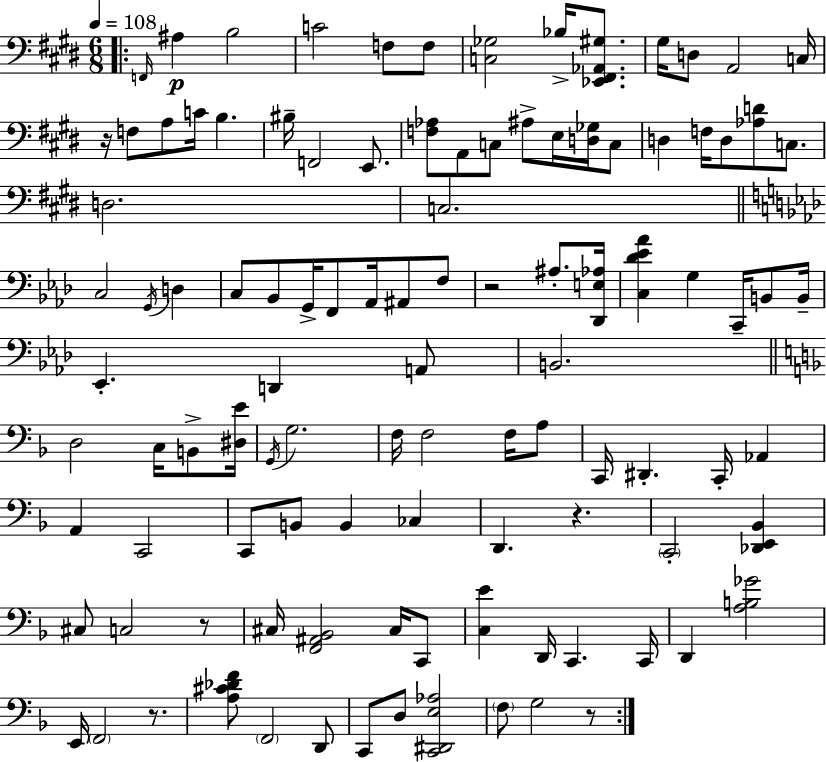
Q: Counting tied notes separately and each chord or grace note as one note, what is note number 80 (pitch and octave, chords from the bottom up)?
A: C3